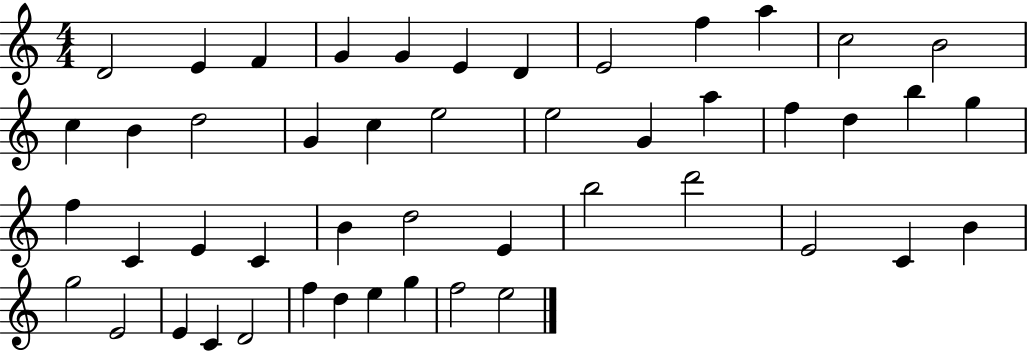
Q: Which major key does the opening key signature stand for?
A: C major